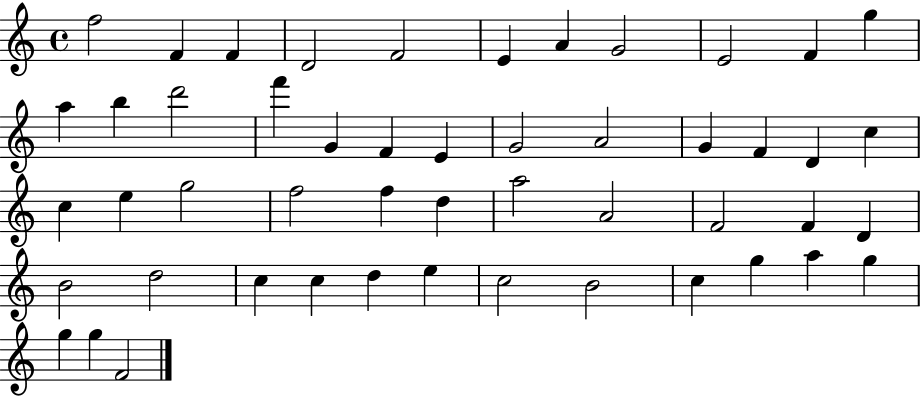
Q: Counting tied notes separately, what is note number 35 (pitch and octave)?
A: D4